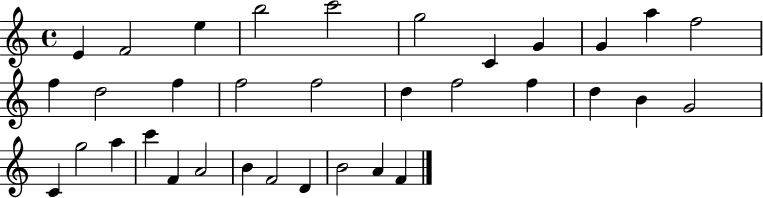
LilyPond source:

{
  \clef treble
  \time 4/4
  \defaultTimeSignature
  \key c \major
  e'4 f'2 e''4 | b''2 c'''2 | g''2 c'4 g'4 | g'4 a''4 f''2 | \break f''4 d''2 f''4 | f''2 f''2 | d''4 f''2 f''4 | d''4 b'4 g'2 | \break c'4 g''2 a''4 | c'''4 f'4 a'2 | b'4 f'2 d'4 | b'2 a'4 f'4 | \break \bar "|."
}